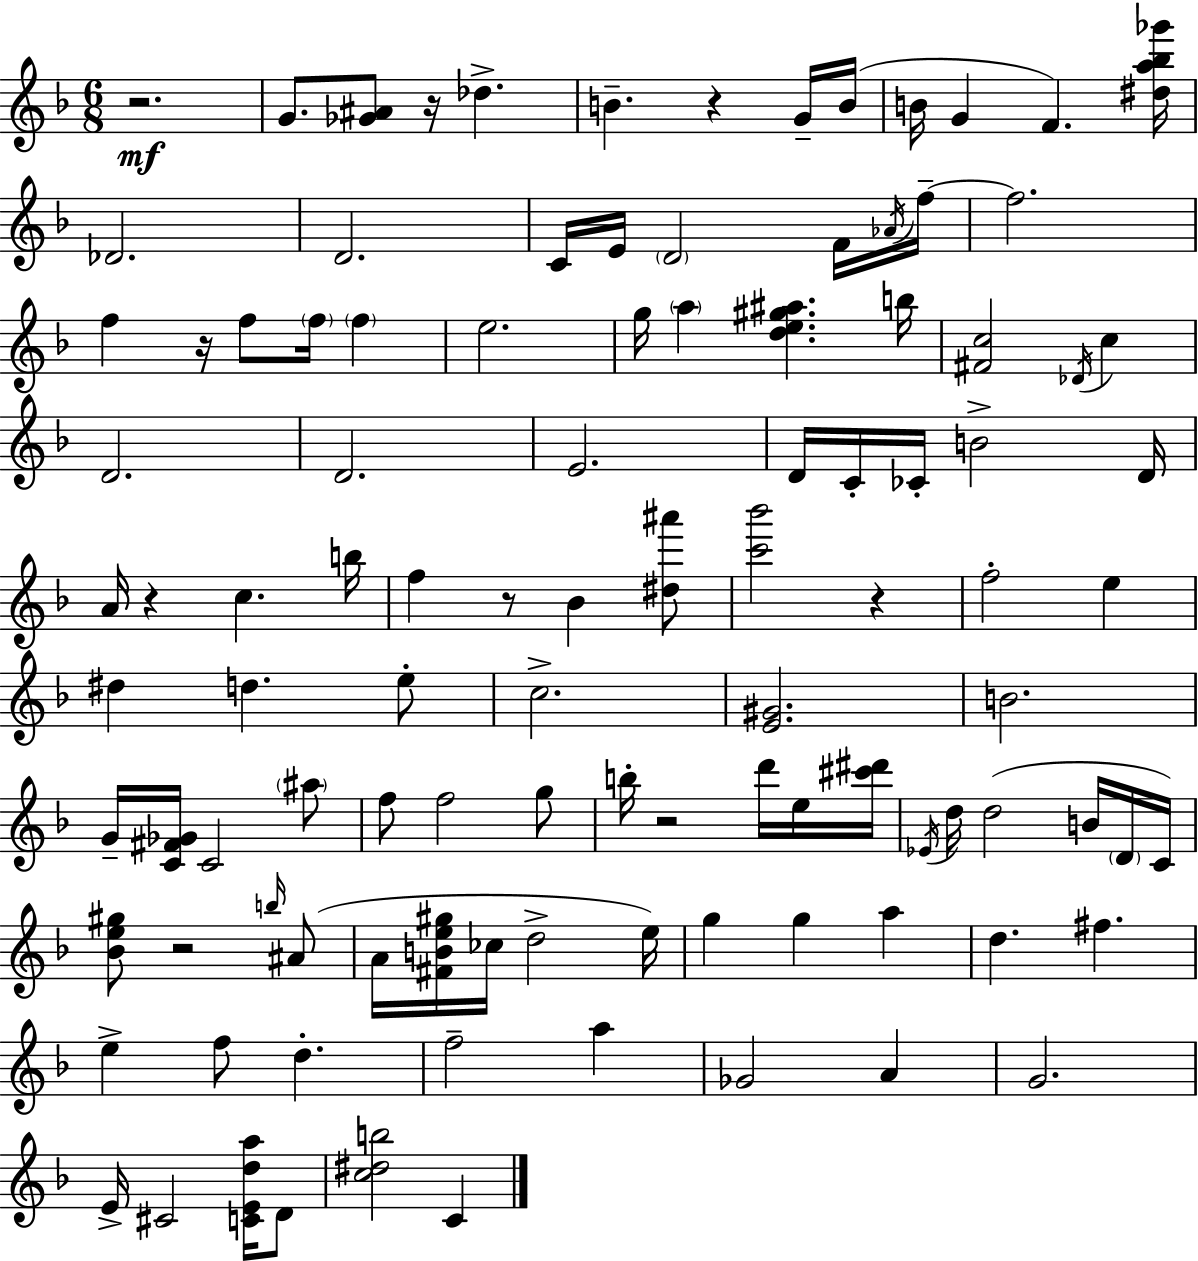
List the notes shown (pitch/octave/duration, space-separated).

R/h. G4/e. [Gb4,A#4]/e R/s Db5/q. B4/q. R/q G4/s B4/s B4/s G4/q F4/q. [D#5,A5,Bb5,Gb6]/s Db4/h. D4/h. C4/s E4/s D4/h F4/s {Ab4/s} F5/s F5/h. F5/q R/s F5/e F5/s F5/q E5/h. G5/s A5/q [D5,E5,G#5,A#5]/q. B5/s [F#4,C5]/h {Db4/s} C5/q D4/h. D4/h. E4/h. D4/s C4/s Cb4/s B4/h D4/s A4/s R/q C5/q. B5/s F5/q R/e Bb4/q [D#5,A#6]/e [C6,Bb6]/h R/q F5/h E5/q D#5/q D5/q. E5/e C5/h. [E4,G#4]/h. B4/h. G4/s [C4,F#4,Gb4]/s C4/h A#5/e F5/e F5/h G5/e B5/s R/h D6/s E5/s [C#6,D#6]/s {Eb4/s} D5/s D5/h B4/s D4/s C4/s [Bb4,E5,G#5]/e R/h {B5/s} A#4/e A4/s [F#4,B4,E5,G#5]/s Cb5/s D5/h E5/s G5/q G5/q A5/q D5/q. F#5/q. E5/q F5/e D5/q. F5/h A5/q Gb4/h A4/q G4/h. E4/s C#4/h [C4,E4,D5,A5]/s D4/e [C5,D#5,B5]/h C4/q